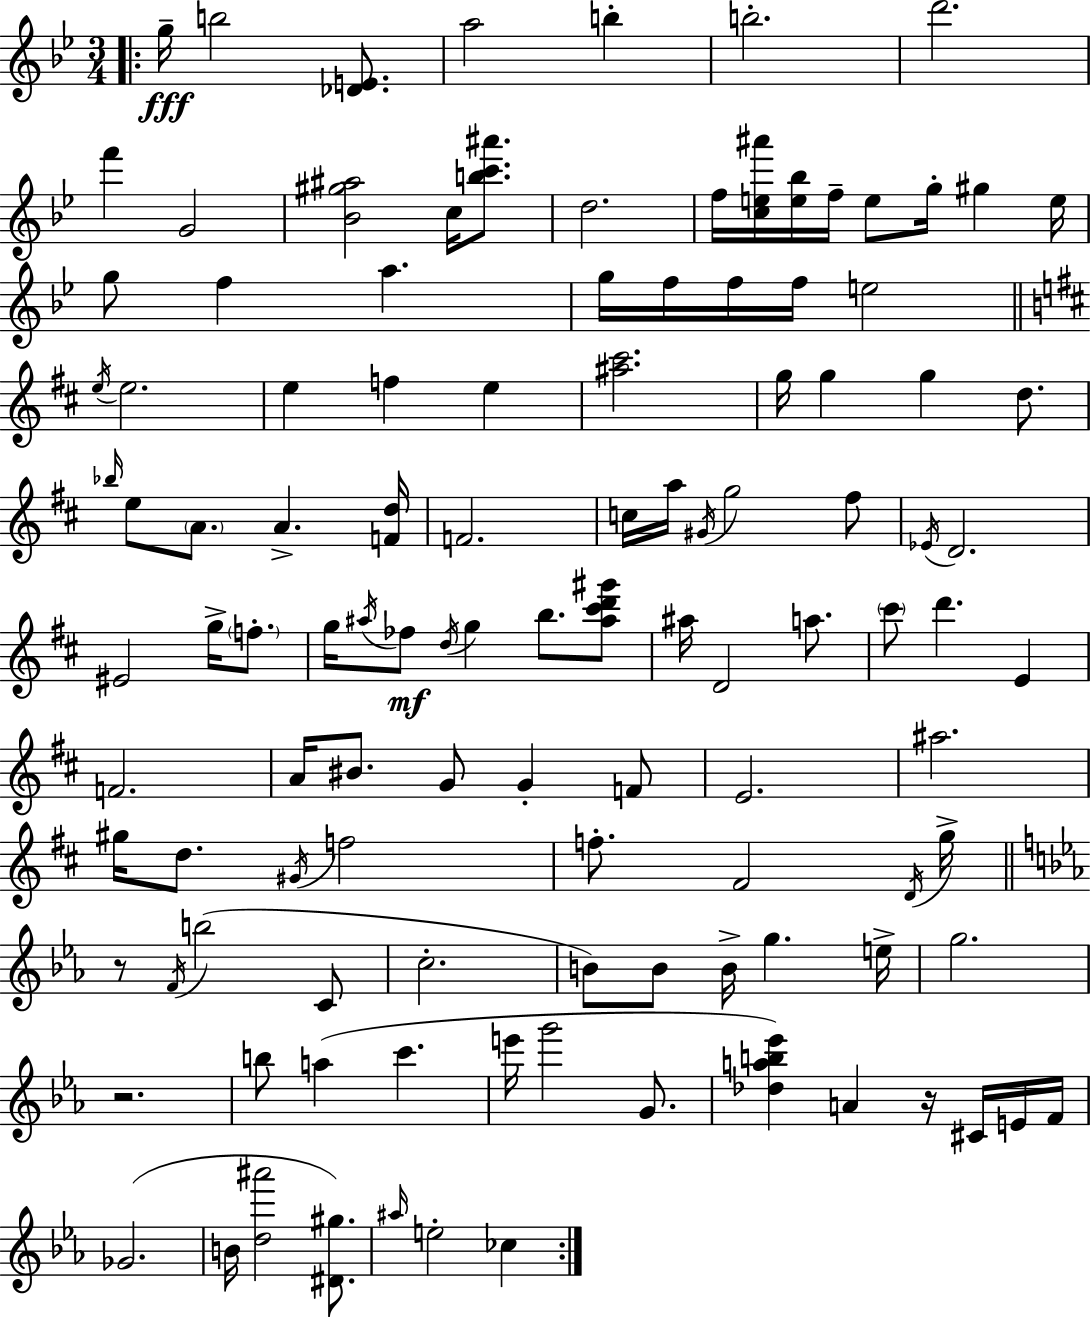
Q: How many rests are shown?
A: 3